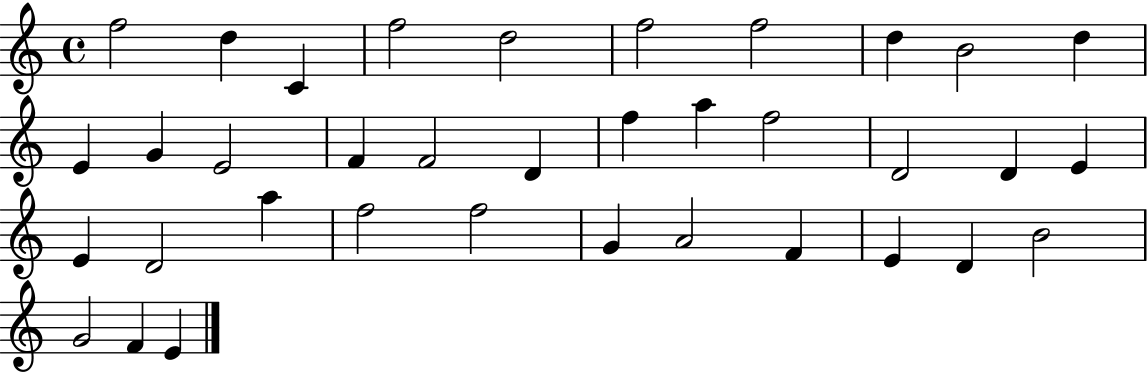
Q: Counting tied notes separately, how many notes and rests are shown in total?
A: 36